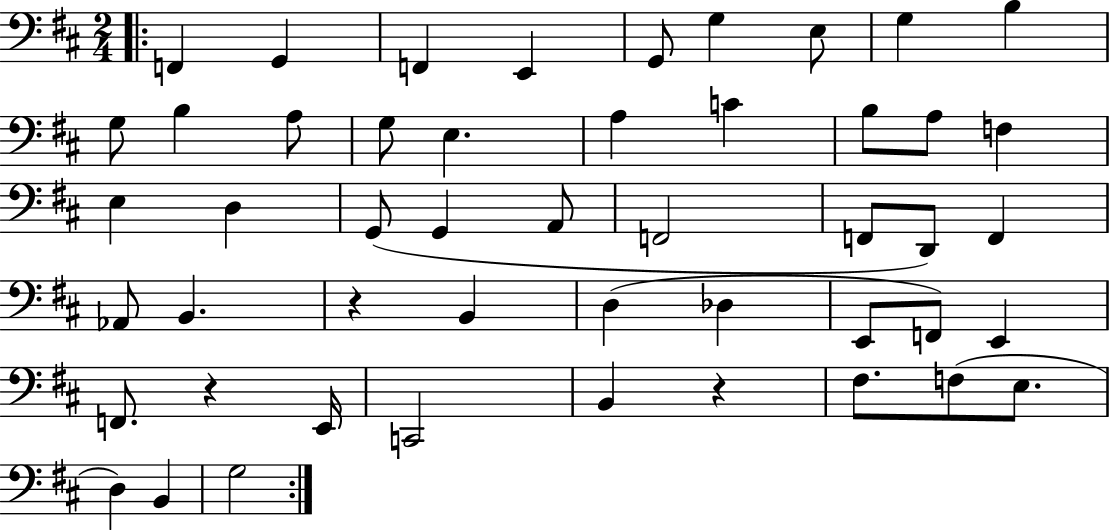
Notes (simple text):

F2/q G2/q F2/q E2/q G2/e G3/q E3/e G3/q B3/q G3/e B3/q A3/e G3/e E3/q. A3/q C4/q B3/e A3/e F3/q E3/q D3/q G2/e G2/q A2/e F2/h F2/e D2/e F2/q Ab2/e B2/q. R/q B2/q D3/q Db3/q E2/e F2/e E2/q F2/e. R/q E2/s C2/h B2/q R/q F#3/e. F3/e E3/e. D3/q B2/q G3/h